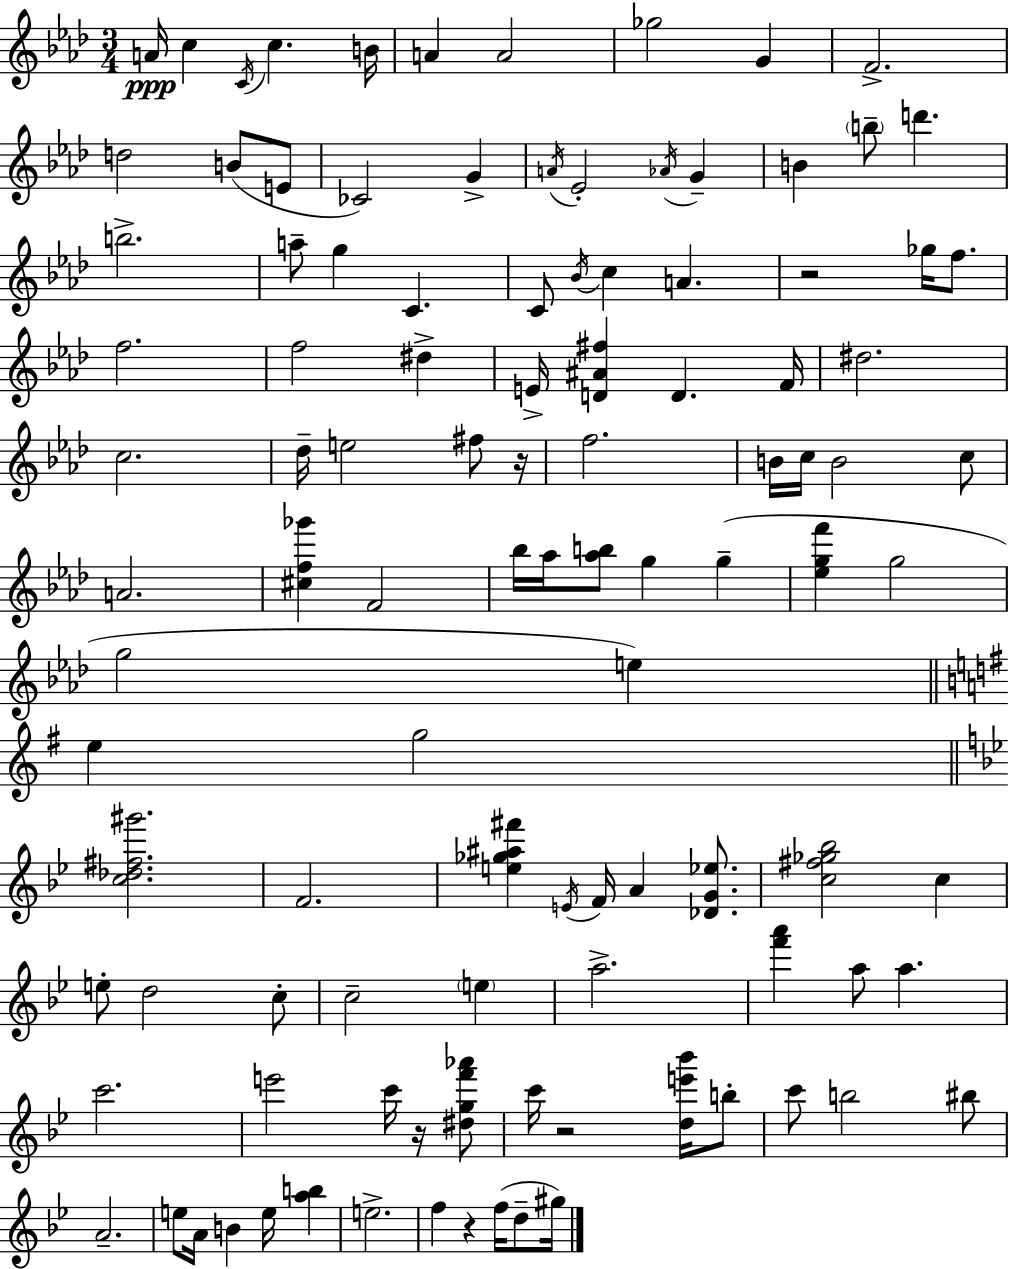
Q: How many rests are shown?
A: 5